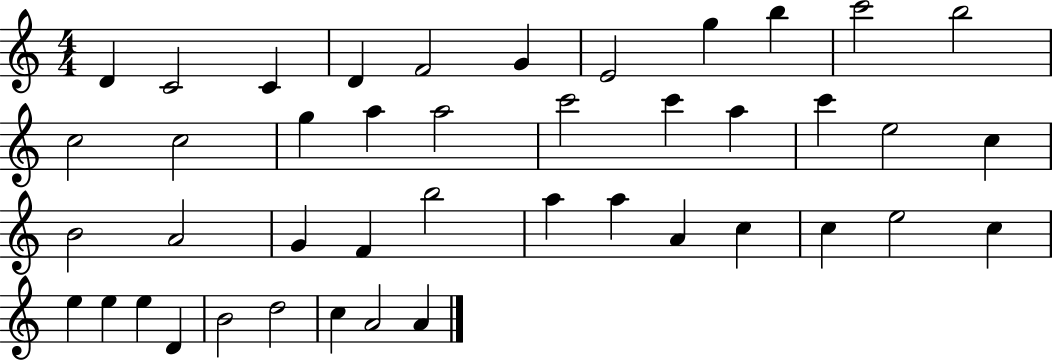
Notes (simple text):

D4/q C4/h C4/q D4/q F4/h G4/q E4/h G5/q B5/q C6/h B5/h C5/h C5/h G5/q A5/q A5/h C6/h C6/q A5/q C6/q E5/h C5/q B4/h A4/h G4/q F4/q B5/h A5/q A5/q A4/q C5/q C5/q E5/h C5/q E5/q E5/q E5/q D4/q B4/h D5/h C5/q A4/h A4/q